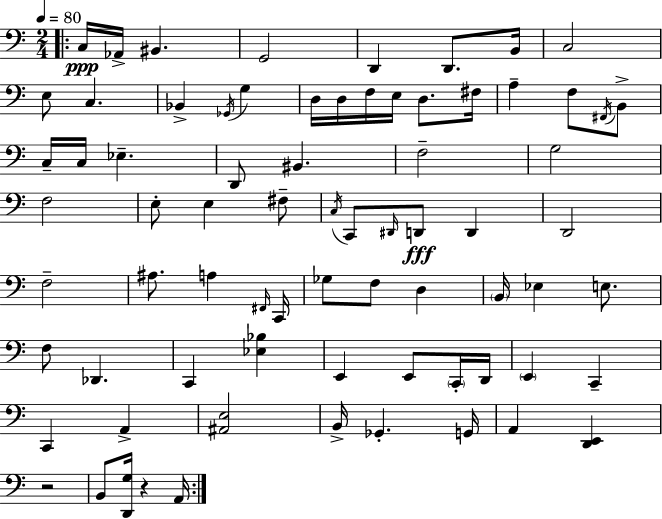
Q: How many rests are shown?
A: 2